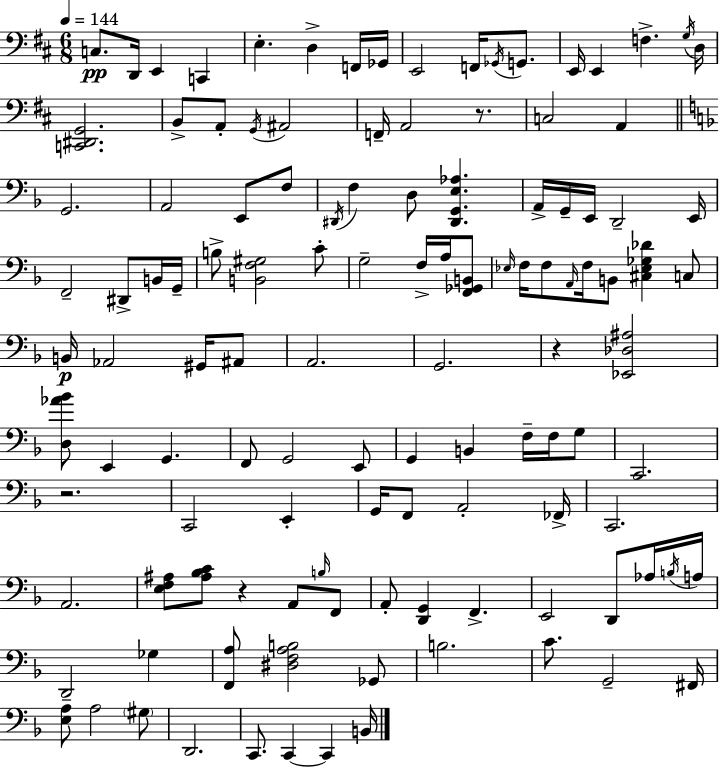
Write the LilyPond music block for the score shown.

{
  \clef bass
  \numericTimeSignature
  \time 6/8
  \key d \major
  \tempo 4 = 144
  c8.\pp d,16 e,4 c,4 | e4.-. d4-> f,16 ges,16 | e,2 f,16 \acciaccatura { ges,16 } g,8. | e,16 e,4 f4.-> \acciaccatura { g16 } d16 | \break <c, dis, g,>2. | b,8-> a,8-. \acciaccatura { g,16 } ais,2 | f,16-- a,2 r8. | c2 a,4 | \break \bar "||" \break \key f \major g,2. | a,2 e,8 f8 | \acciaccatura { dis,16 } f4 d8 <dis, g, e aes>4. | a,16-> g,16-- e,16 d,2-- e,16 | \break f,2-- dis,8-> b,16 g,16-- | b8-> <b, f gis>2 c'8-. | g2-- f16-> a16 <f, ges, b,>8 | \grace { ees16 } f16 f8 \grace { a,16 } f16 b,8 <cis ees ges des'>4 c8 | \break b,16\p aes,2 gis,16 ais,8 | a,2. | g,2. | r4 <ees, des ais>2 | \break <d aes' bes'>8 e,4 g,4. | f,8 g,2 e,8 | g,4 b,4 f16-- f16 g8 | c,2. | \break r2. | c,2 e,4-. | g,16 f,8 a,2-. fes,16-> | c,2. | \break a,2. | <e f ais>8 <ais bes c'>8 r4 a,8 \grace { b16 } f,8 | a,8-. <d, g,>4 f,4.-> | e,2 d,8 aes16 \acciaccatura { b16 } a16 | \break d,2-- ges4 | <f, a>8 <dis f a b>2 ges,8 | b2. | c'8. g,2-- fis,16 | \break <e a>8 a2 \parenthesize gis8 | d,2. | c,8. c,4~ c,4 b,16 | \bar "|."
}